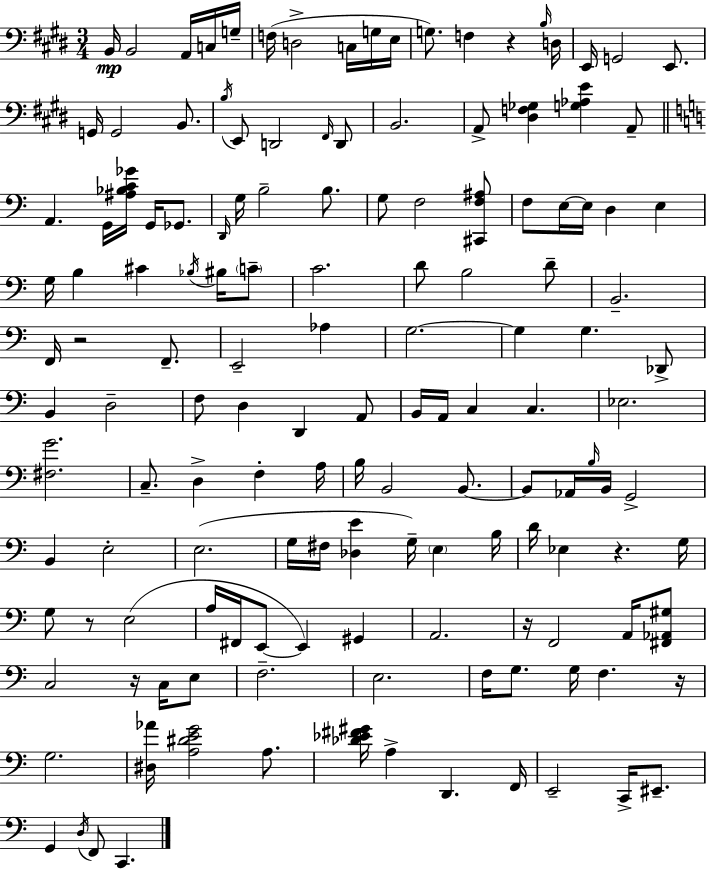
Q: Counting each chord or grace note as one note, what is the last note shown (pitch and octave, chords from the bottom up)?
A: C2